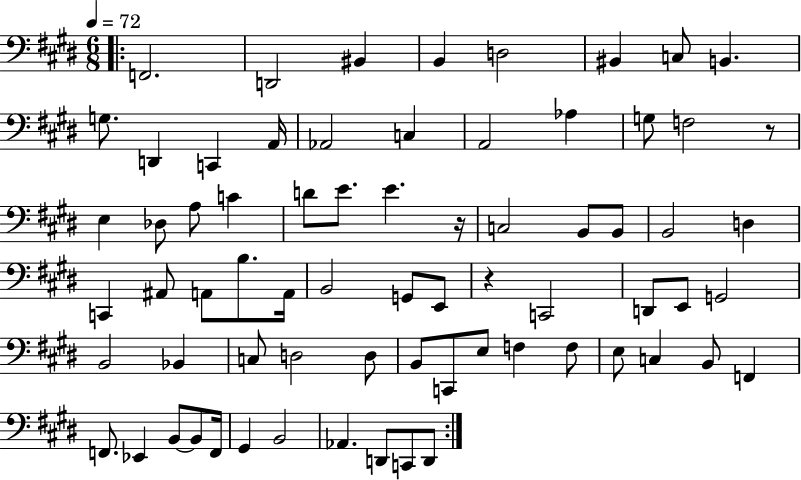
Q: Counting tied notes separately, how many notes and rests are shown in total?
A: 70